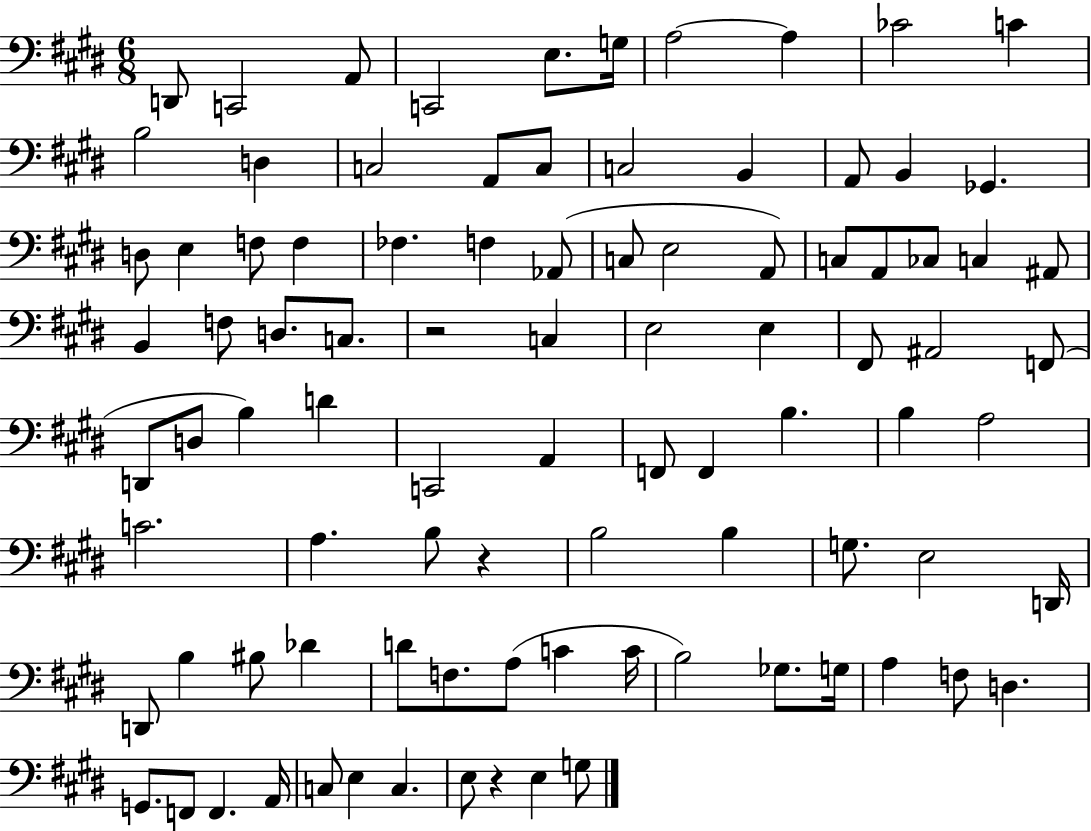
D2/e C2/h A2/e C2/h E3/e. G3/s A3/h A3/q Cb4/h C4/q B3/h D3/q C3/h A2/e C3/e C3/h B2/q A2/e B2/q Gb2/q. D3/e E3/q F3/e F3/q Fb3/q. F3/q Ab2/e C3/e E3/h A2/e C3/e A2/e Cb3/e C3/q A#2/e B2/q F3/e D3/e. C3/e. R/h C3/q E3/h E3/q F#2/e A#2/h F2/e D2/e D3/e B3/q D4/q C2/h A2/q F2/e F2/q B3/q. B3/q A3/h C4/h. A3/q. B3/e R/q B3/h B3/q G3/e. E3/h D2/s D2/e B3/q B#3/e Db4/q D4/e F3/e. A3/e C4/q C4/s B3/h Gb3/e. G3/s A3/q F3/e D3/q. G2/e. F2/e F2/q. A2/s C3/e E3/q C3/q. E3/e R/q E3/q G3/e